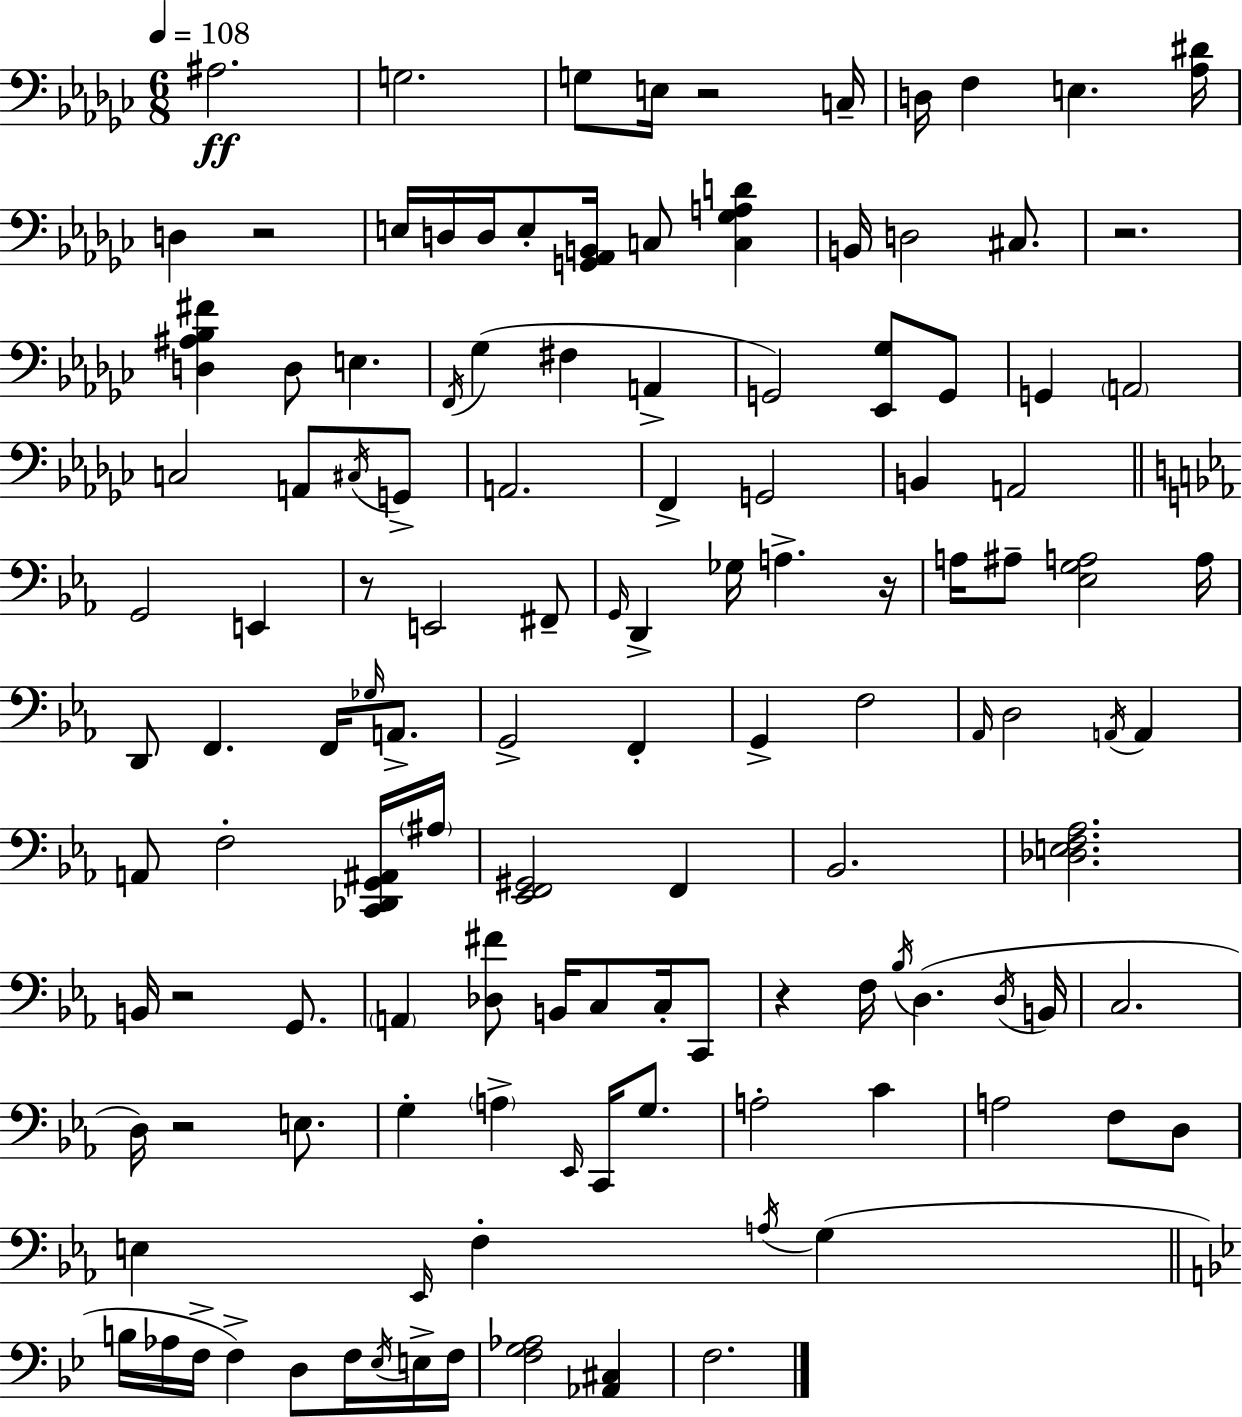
A#3/h. G3/h. G3/e E3/s R/h C3/s D3/s F3/q E3/q. [Ab3,D#4]/s D3/q R/h E3/s D3/s D3/s E3/e [G2,Ab2,B2]/s C3/e [C3,Gb3,A3,D4]/q B2/s D3/h C#3/e. R/h. [D3,A#3,Bb3,F#4]/q D3/e E3/q. {F2/s} Gb3/q F#3/q A2/q G2/h [Eb2,Gb3]/e G2/e G2/q A2/h C3/h A2/e {C#3/s} G2/e A2/h. F2/q G2/h B2/q A2/h G2/h E2/q R/e E2/h F#2/e {G2/s} D2/q Gb3/s A3/q. R/s A3/s A#3/e [Eb3,G3,A3]/h A3/s D2/e F2/q. F2/s {Gb3/s} A2/e. G2/h F2/q G2/q F3/h {Ab2/s} D3/h {A2/s} A2/q A2/e F3/h [C2,Db2,G2,A#2]/s A#3/s [Eb2,F2,G#2]/h F2/q Bb2/h. [Db3,E3,F3,Ab3]/h. B2/s R/h G2/e. A2/q [Db3,F#4]/e B2/s C3/e C3/s C2/e R/q F3/s {Bb3/s} D3/q. {D3/s} B2/s C3/h. D3/s R/h E3/e. G3/q A3/q {Eb2/s} C2/s G3/e. A3/h C4/q A3/h F3/e D3/e E3/q {Eb2/s} F3/q {A3/s} G3/q B3/s Ab3/s F3/s F3/q D3/e F3/s {Eb3/s} E3/s F3/s [F3,G3,Ab3]/h [Ab2,C#3]/q F3/h.